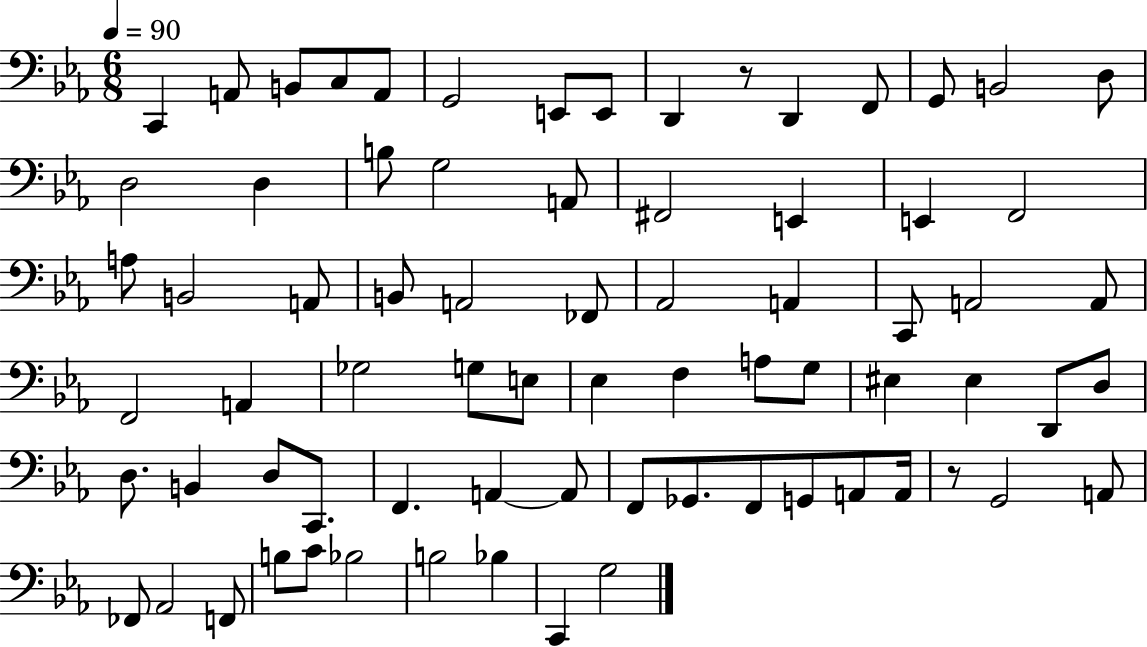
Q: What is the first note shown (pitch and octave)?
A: C2